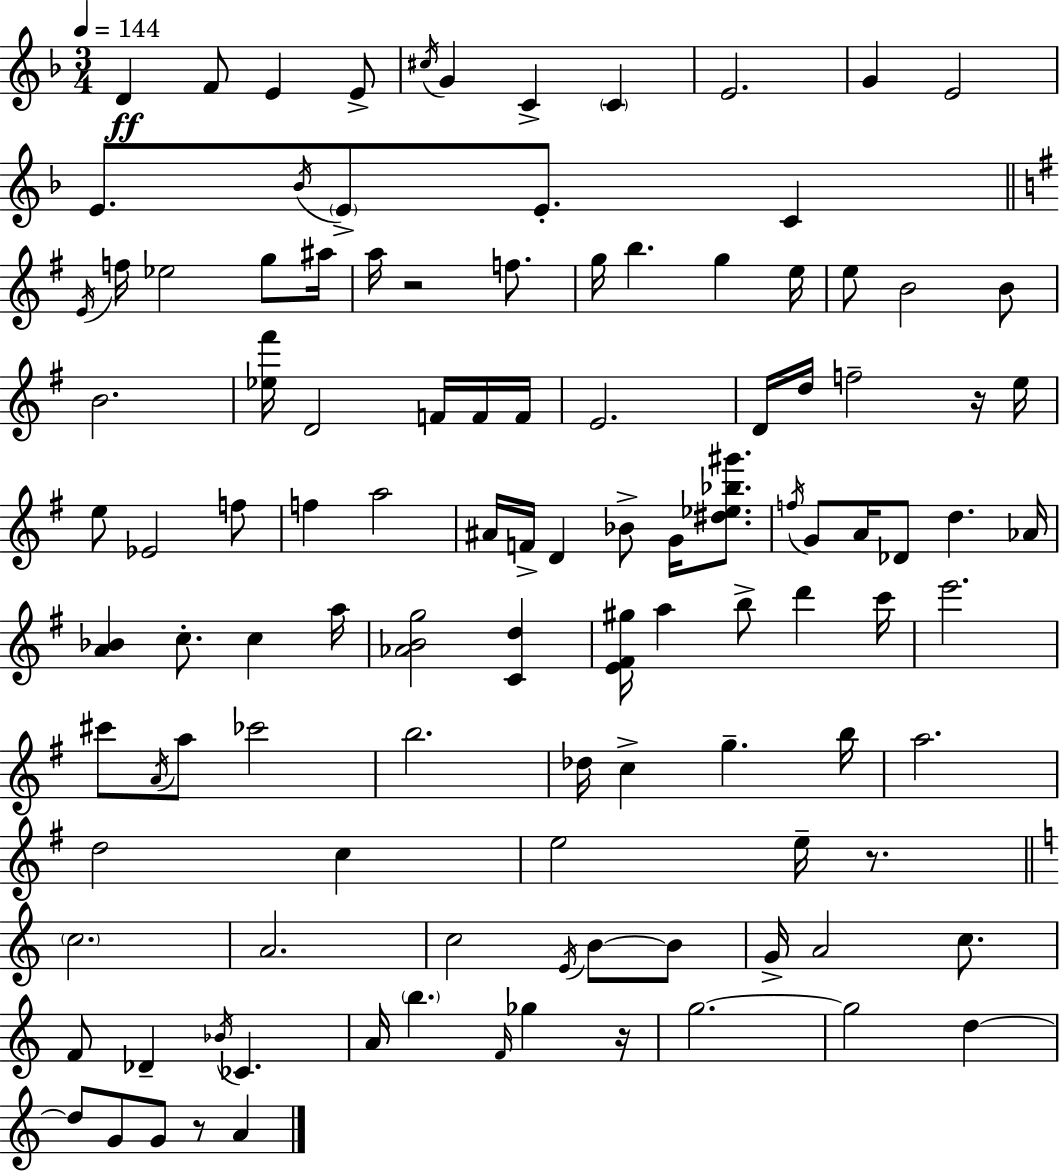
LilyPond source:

{
  \clef treble
  \numericTimeSignature
  \time 3/4
  \key f \major
  \tempo 4 = 144
  d'4\ff f'8 e'4 e'8-> | \acciaccatura { cis''16 } g'4 c'4-> \parenthesize c'4 | e'2. | g'4 e'2 | \break e'8. \acciaccatura { bes'16 } \parenthesize e'8-> e'8.-. c'4 | \bar "||" \break \key g \major \acciaccatura { e'16 } f''16 ees''2 g''8 ais''16 | a''16 r2 f''8. | g''16 b''4. g''4 e''16 | e''8 b'2 b'8 | \break b'2. | <ees'' fis'''>16 d'2 f'16 f'16 f'16 | e'2. | d'16 d''16 f''2-- r16 e''16 | \break e''8 ees'2 f''8 | f''4 a''2 | ais'16 f'16-> d'4 bes'8-> g'16 <dis'' ees'' bes'' gis'''>8. | \acciaccatura { f''16 } g'8 a'16 des'8 d''4. aes'16 | \break <a' bes'>4 c''8.-. c''4 a''16 | <aes' b' g''>2 <c' d''>4 | <e' fis' gis''>16 a''4 b''8-> d'''4 c'''16 | e'''2. | \break cis'''8 \acciaccatura { a'16 } a''8 ces'''2 | b''2. | des''16 c''4-> g''4.-- b''16 | a''2. | \break d''2 c''4 | e''2 e''16-- r8. | \bar "||" \break \key c \major \parenthesize c''2. | a'2. | c''2 \acciaccatura { e'16 } b'8~ b'8 | g'16-> a'2 c''8. | \break f'8 des'4-- \acciaccatura { bes'16 } ces'4. | a'16 \parenthesize b''4. \grace { f'16 } ges''4 r16 | g''2.~ | g''2 d''4~ | \break d''8 g'8 g'8 r8 a'4 | \bar "|."
}